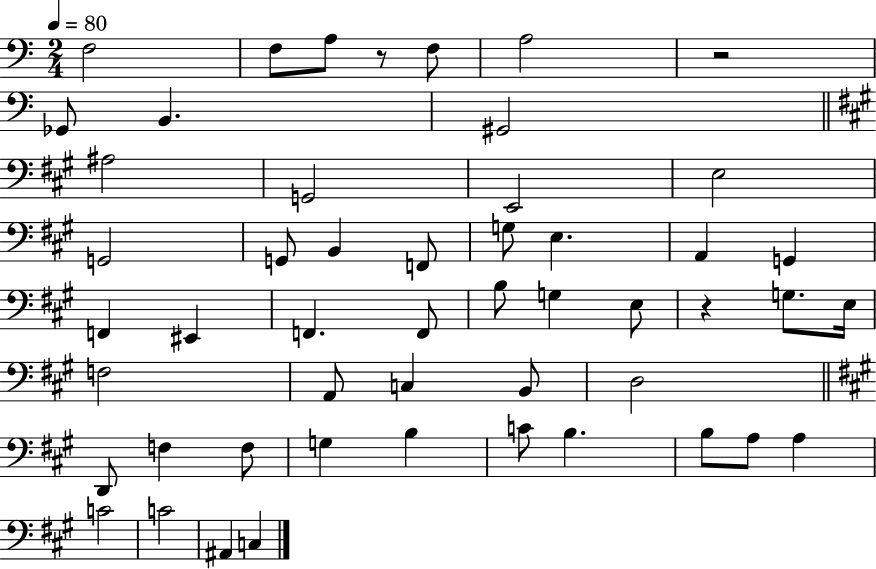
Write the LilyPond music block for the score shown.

{
  \clef bass
  \numericTimeSignature
  \time 2/4
  \key c \major
  \tempo 4 = 80
  f2 | f8 a8 r8 f8 | a2 | r2 | \break ges,8 b,4. | gis,2 | \bar "||" \break \key a \major ais2 | g,2 | e,2 | e2 | \break g,2 | g,8 b,4 f,8 | g8 e4. | a,4 g,4 | \break f,4 eis,4 | f,4. f,8 | b8 g4 e8 | r4 g8. e16 | \break f2 | a,8 c4 b,8 | d2 | \bar "||" \break \key a \major d,8 f4 f8 | g4 b4 | c'8 b4. | b8 a8 a4 | \break c'2 | c'2 | ais,4 c4 | \bar "|."
}